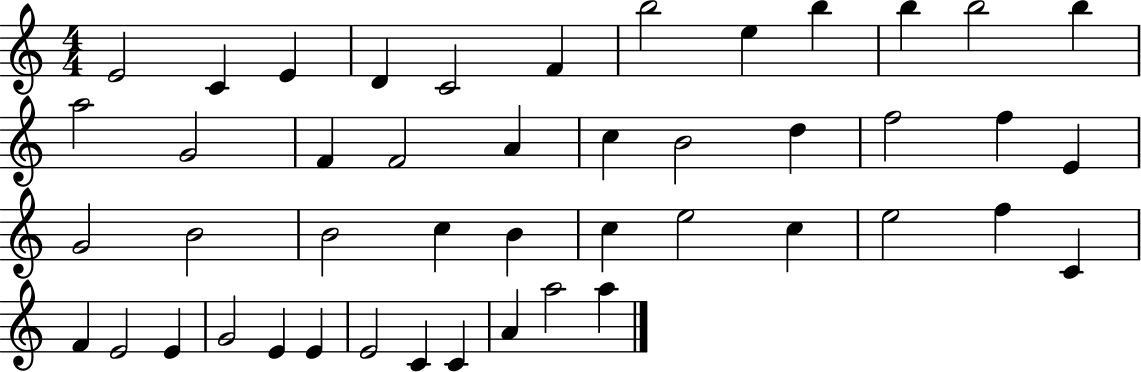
E4/h C4/q E4/q D4/q C4/h F4/q B5/h E5/q B5/q B5/q B5/h B5/q A5/h G4/h F4/q F4/h A4/q C5/q B4/h D5/q F5/h F5/q E4/q G4/h B4/h B4/h C5/q B4/q C5/q E5/h C5/q E5/h F5/q C4/q F4/q E4/h E4/q G4/h E4/q E4/q E4/h C4/q C4/q A4/q A5/h A5/q